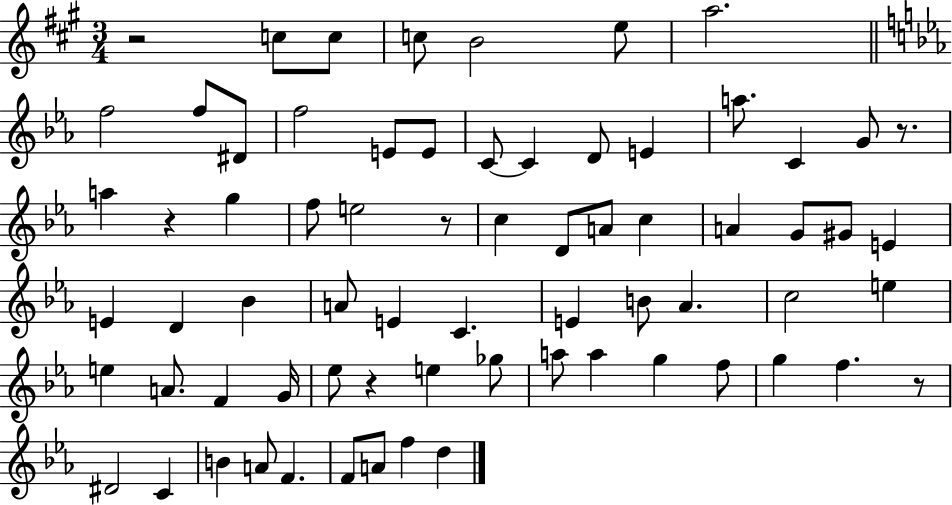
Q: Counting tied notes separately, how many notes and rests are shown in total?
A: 70